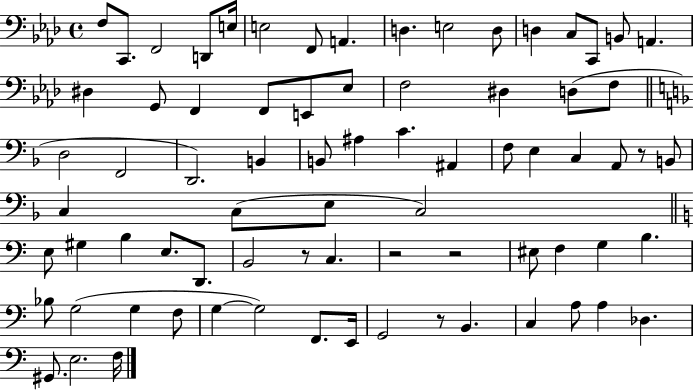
F3/e C2/e. F2/h D2/e E3/s E3/h F2/e A2/q. D3/q. E3/h D3/e D3/q C3/e C2/e B2/e A2/q. D#3/q G2/e F2/q F2/e E2/e Eb3/e F3/h D#3/q D3/e F3/e D3/h F2/h D2/h. B2/q B2/e A#3/q C4/q. A#2/q F3/e E3/q C3/q A2/e R/e B2/e C3/q C3/e E3/e C3/h E3/e G#3/q B3/q E3/e. D2/e. B2/h R/e C3/q. R/h R/h E#3/e F3/q G3/q B3/q. Bb3/e G3/h G3/q F3/e G3/q G3/h F2/e. E2/s G2/h R/e B2/q. C3/q A3/e A3/q Db3/q. G#2/e. E3/h. F3/s